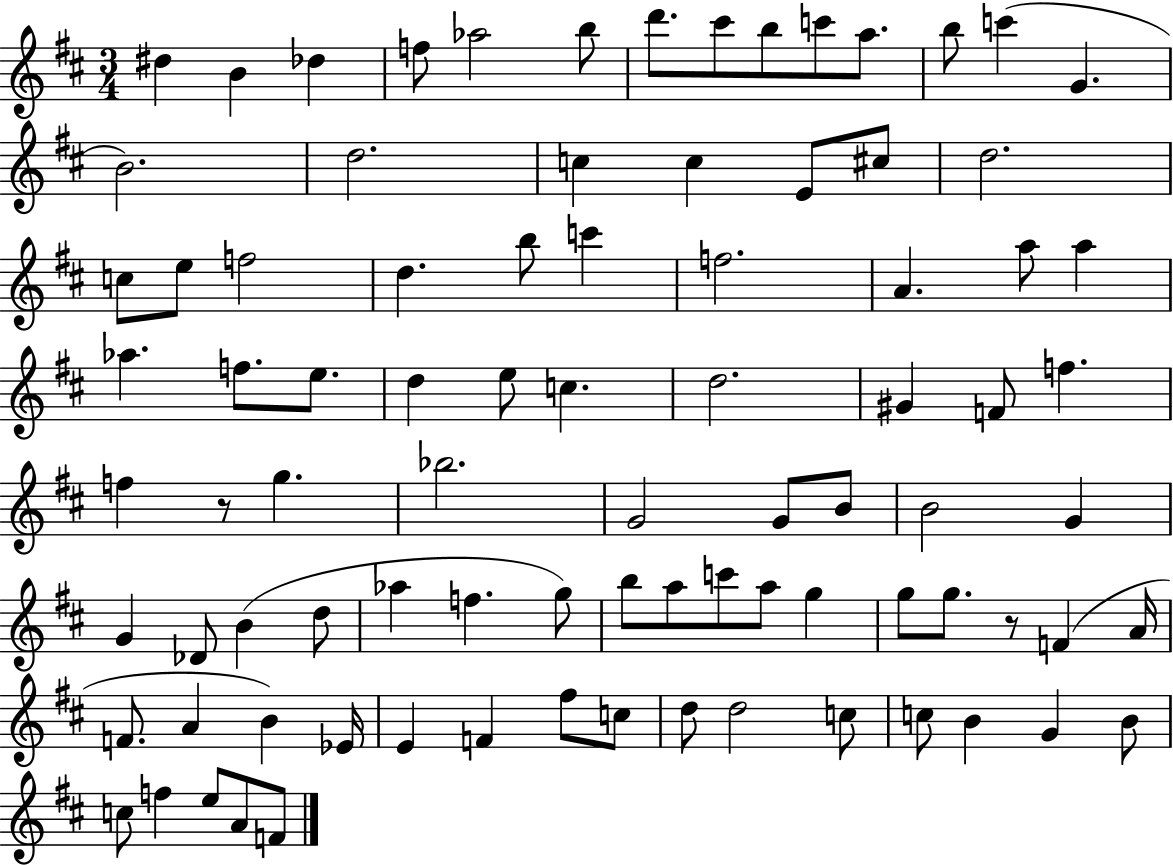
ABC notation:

X:1
T:
M:3/4
L:1/8
K:D
^d2 B2 _d2 | =f _a4 b | d'3/2 c' b =c' a3/2 | b (=c'2 G3 |
B6) | d6 | =c2 =c2 E ^c | d6 |
=c e =f4 | d3 b =c'2 | =f6 | A3 a a2 |
_a3 =f3/2 e3/2 | d2 e =c3 | d6 | ^G2 =F =f3 |
=f2 z g3 | _b6 | G4 G B | B4 G2 |
G2 _D (B2 =d | _a2 =f3 g) | b a =c' a g2 | g g3/2 z (=F2 A/2 |
=F3/2 A2 B2) _E/2 | E2 =F2 ^f =c | d d4 =c | =c B2 G2 B |
=c =f2 e A =F |]